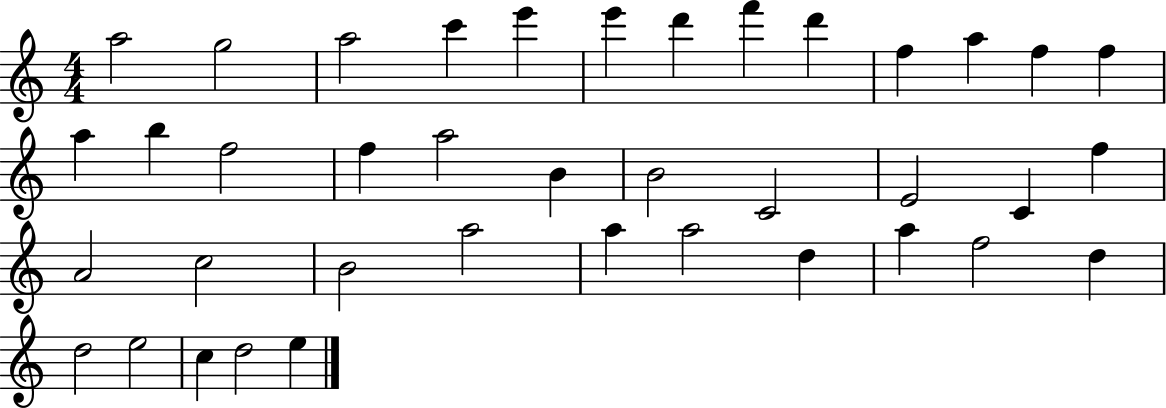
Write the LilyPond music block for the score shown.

{
  \clef treble
  \numericTimeSignature
  \time 4/4
  \key c \major
  a''2 g''2 | a''2 c'''4 e'''4 | e'''4 d'''4 f'''4 d'''4 | f''4 a''4 f''4 f''4 | \break a''4 b''4 f''2 | f''4 a''2 b'4 | b'2 c'2 | e'2 c'4 f''4 | \break a'2 c''2 | b'2 a''2 | a''4 a''2 d''4 | a''4 f''2 d''4 | \break d''2 e''2 | c''4 d''2 e''4 | \bar "|."
}